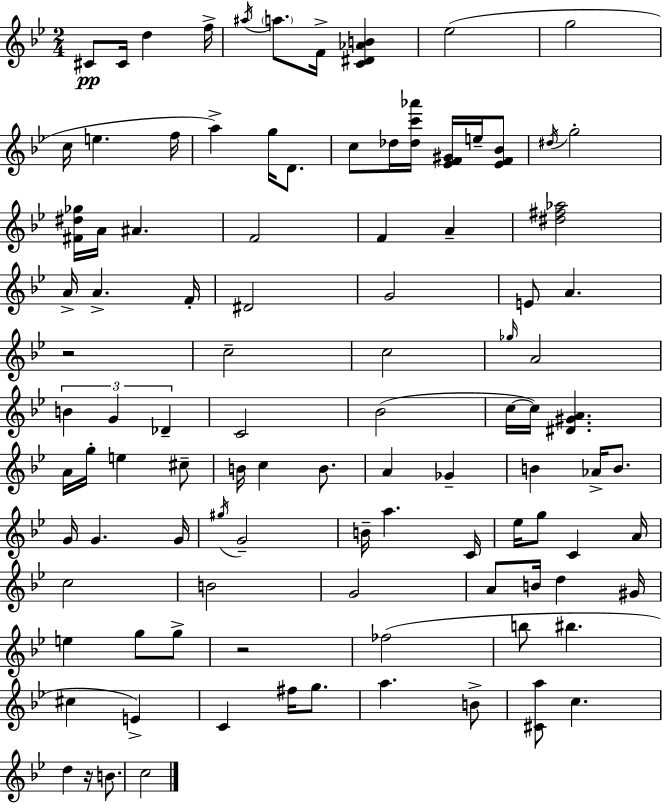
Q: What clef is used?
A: treble